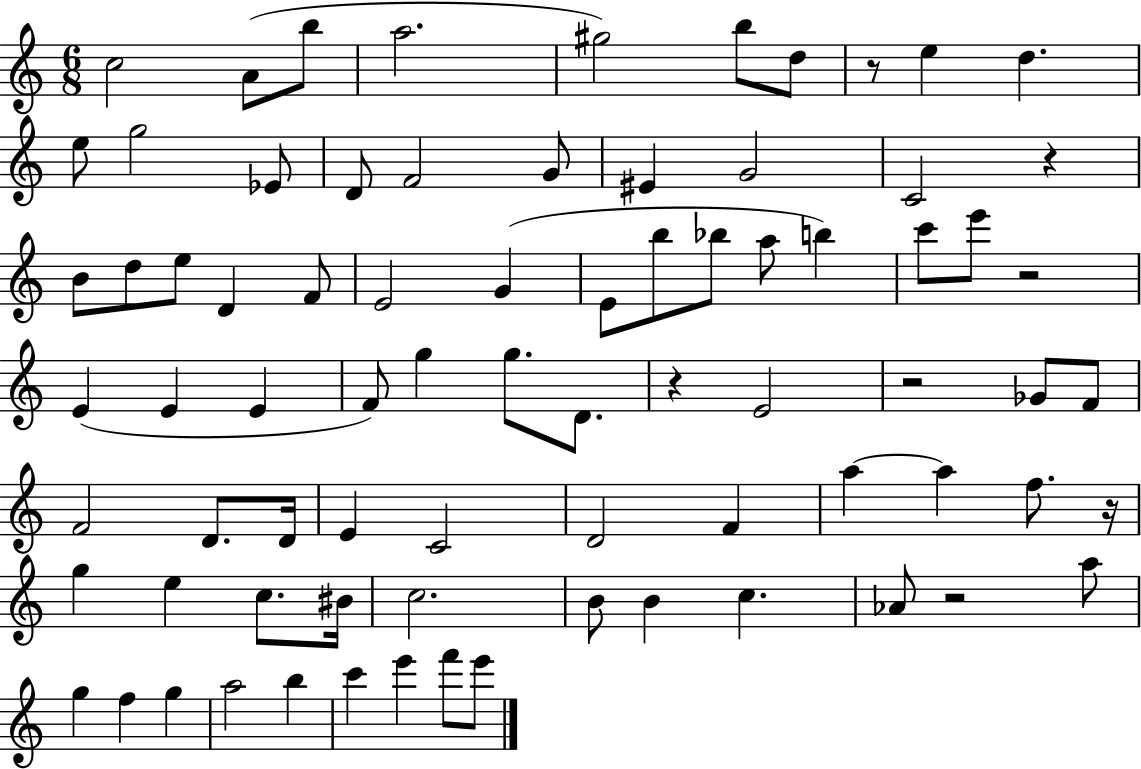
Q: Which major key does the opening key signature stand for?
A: C major